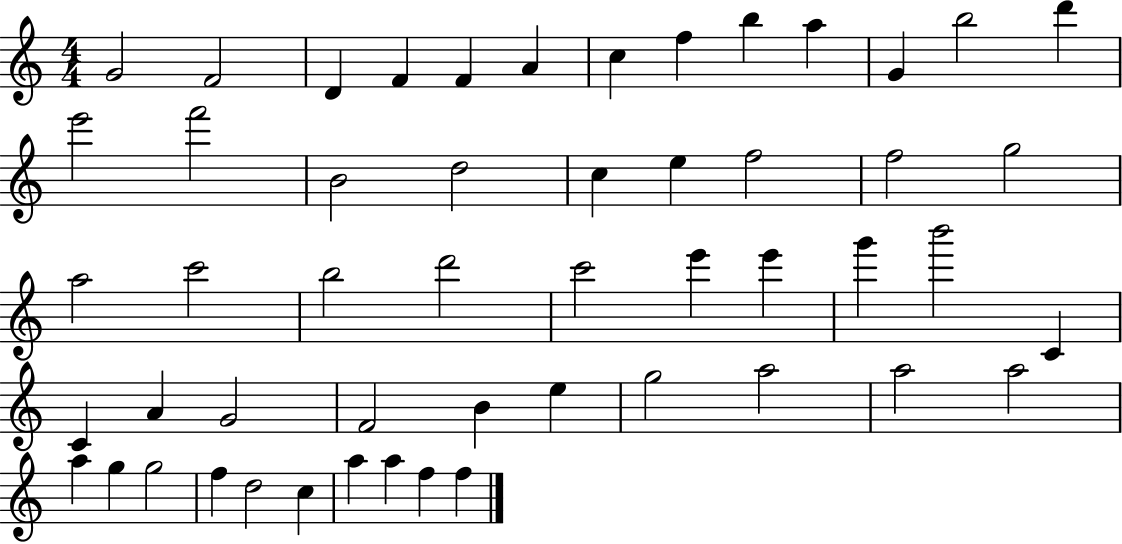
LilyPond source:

{
  \clef treble
  \numericTimeSignature
  \time 4/4
  \key c \major
  g'2 f'2 | d'4 f'4 f'4 a'4 | c''4 f''4 b''4 a''4 | g'4 b''2 d'''4 | \break e'''2 f'''2 | b'2 d''2 | c''4 e''4 f''2 | f''2 g''2 | \break a''2 c'''2 | b''2 d'''2 | c'''2 e'''4 e'''4 | g'''4 b'''2 c'4 | \break c'4 a'4 g'2 | f'2 b'4 e''4 | g''2 a''2 | a''2 a''2 | \break a''4 g''4 g''2 | f''4 d''2 c''4 | a''4 a''4 f''4 f''4 | \bar "|."
}